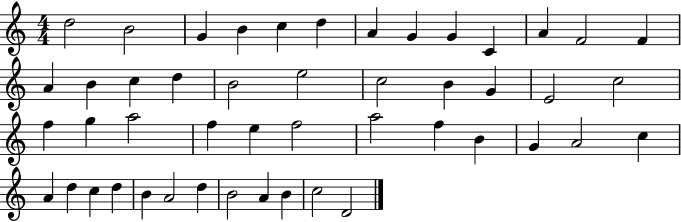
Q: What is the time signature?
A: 4/4